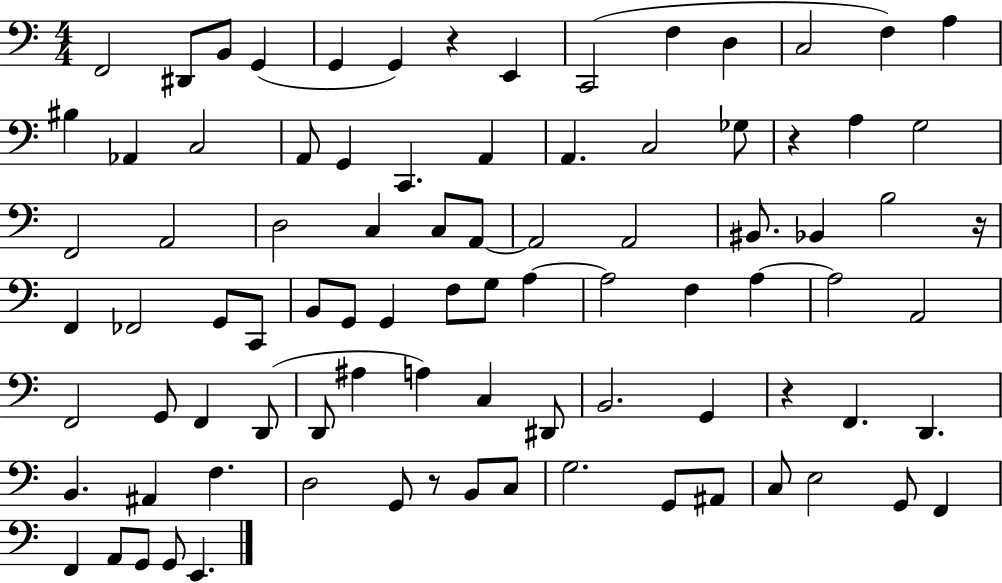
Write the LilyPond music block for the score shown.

{
  \clef bass
  \numericTimeSignature
  \time 4/4
  \key c \major
  f,2 dis,8 b,8 g,4( | g,4 g,4) r4 e,4 | c,2( f4 d4 | c2 f4) a4 | \break bis4 aes,4 c2 | a,8 g,4 c,4. a,4 | a,4. c2 ges8 | r4 a4 g2 | \break f,2 a,2 | d2 c4 c8 a,8~ | a,2 a,2 | bis,8. bes,4 b2 r16 | \break f,4 fes,2 g,8 c,8 | b,8 g,8 g,4 f8 g8 a4~ | a2 f4 a4~ | a2 a,2 | \break f,2 g,8 f,4 d,8( | d,8 ais4 a4) c4 dis,8 | b,2. g,4 | r4 f,4. d,4. | \break b,4. ais,4 f4. | d2 g,8 r8 b,8 c8 | g2. g,8 ais,8 | c8 e2 g,8 f,4 | \break f,4 a,8 g,8 g,8 e,4. | \bar "|."
}